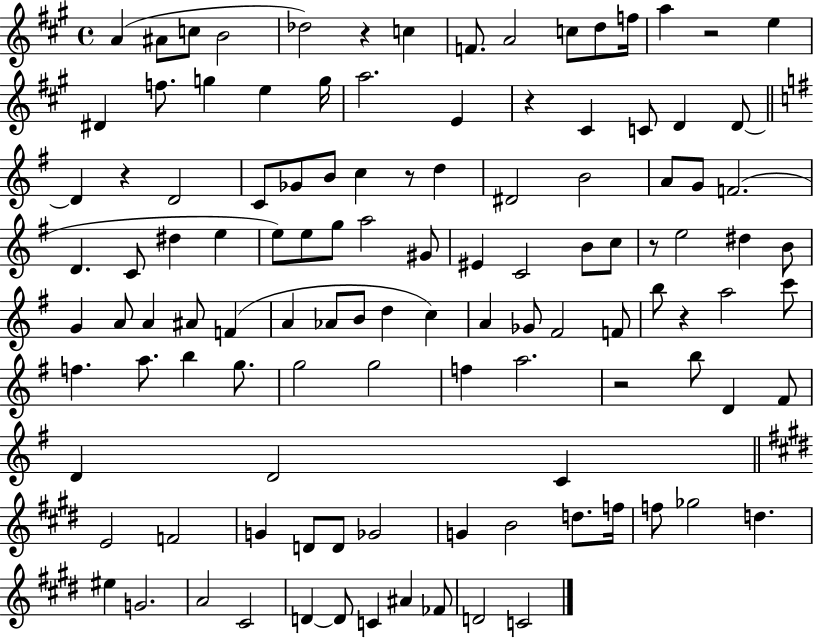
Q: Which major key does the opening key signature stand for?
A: A major